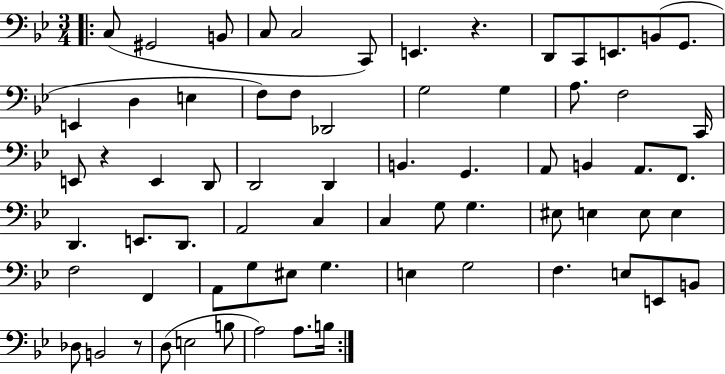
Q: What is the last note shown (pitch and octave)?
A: B3